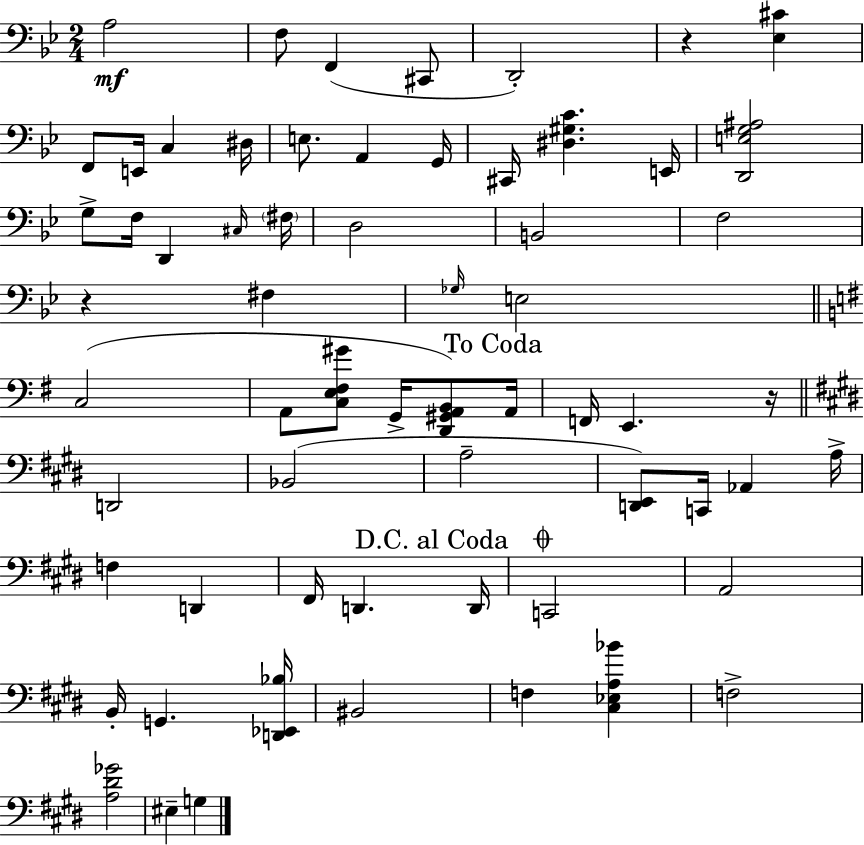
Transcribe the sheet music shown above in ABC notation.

X:1
T:
M:2/4
L:1/8
K:Bb clef=bass
!mf!A,4 | F, (F,,2 ^C,, | .D,,4) | z2 [E,^C]2 |
F,, =E,,/2 C,2 ^D,/2 | =E,3/2 A,,2 G,,/2 | ^C,,/2 [^D,^G,=C]3 =E,,/2 | [D,,=E,G,^A,]4 |
!accent!G, F,/2 D,,2 {^C,/2} ^F,/2 | D,4 | =B,,4 | F,4 |
z2 ^F,2 | {_G,/2} =E,4 ||
K:Em clef=bass
(C,4 | A,, [C,E,F,^G] !accent!=G,,/2 [D,,^G,,A,,B,,]) A,,/2 "^To Coda"| =F,,/2 E,,3 z/2 ||
K:E clef=bass
=D,,4 | (_B,,4 | !tenuto!A,4 | [=D,,E,,]) =C,,/2 _A,,2 !accent!=A,/2 |
=F,2 =D,,2 | F,,/2 =D,,3 =D,,/2 "^D.C. al Coda"| !coda!=C,,4 | A,,4 |
.B,,/2 =G,,3 [=D,,_E,,_B,]/2 | ^B,,4 | =F,2 [C,_E,A,_B]2 | !accent!=F,4 |
[A,D_G]4 | !tenuto!^E,2 =G,2 |]